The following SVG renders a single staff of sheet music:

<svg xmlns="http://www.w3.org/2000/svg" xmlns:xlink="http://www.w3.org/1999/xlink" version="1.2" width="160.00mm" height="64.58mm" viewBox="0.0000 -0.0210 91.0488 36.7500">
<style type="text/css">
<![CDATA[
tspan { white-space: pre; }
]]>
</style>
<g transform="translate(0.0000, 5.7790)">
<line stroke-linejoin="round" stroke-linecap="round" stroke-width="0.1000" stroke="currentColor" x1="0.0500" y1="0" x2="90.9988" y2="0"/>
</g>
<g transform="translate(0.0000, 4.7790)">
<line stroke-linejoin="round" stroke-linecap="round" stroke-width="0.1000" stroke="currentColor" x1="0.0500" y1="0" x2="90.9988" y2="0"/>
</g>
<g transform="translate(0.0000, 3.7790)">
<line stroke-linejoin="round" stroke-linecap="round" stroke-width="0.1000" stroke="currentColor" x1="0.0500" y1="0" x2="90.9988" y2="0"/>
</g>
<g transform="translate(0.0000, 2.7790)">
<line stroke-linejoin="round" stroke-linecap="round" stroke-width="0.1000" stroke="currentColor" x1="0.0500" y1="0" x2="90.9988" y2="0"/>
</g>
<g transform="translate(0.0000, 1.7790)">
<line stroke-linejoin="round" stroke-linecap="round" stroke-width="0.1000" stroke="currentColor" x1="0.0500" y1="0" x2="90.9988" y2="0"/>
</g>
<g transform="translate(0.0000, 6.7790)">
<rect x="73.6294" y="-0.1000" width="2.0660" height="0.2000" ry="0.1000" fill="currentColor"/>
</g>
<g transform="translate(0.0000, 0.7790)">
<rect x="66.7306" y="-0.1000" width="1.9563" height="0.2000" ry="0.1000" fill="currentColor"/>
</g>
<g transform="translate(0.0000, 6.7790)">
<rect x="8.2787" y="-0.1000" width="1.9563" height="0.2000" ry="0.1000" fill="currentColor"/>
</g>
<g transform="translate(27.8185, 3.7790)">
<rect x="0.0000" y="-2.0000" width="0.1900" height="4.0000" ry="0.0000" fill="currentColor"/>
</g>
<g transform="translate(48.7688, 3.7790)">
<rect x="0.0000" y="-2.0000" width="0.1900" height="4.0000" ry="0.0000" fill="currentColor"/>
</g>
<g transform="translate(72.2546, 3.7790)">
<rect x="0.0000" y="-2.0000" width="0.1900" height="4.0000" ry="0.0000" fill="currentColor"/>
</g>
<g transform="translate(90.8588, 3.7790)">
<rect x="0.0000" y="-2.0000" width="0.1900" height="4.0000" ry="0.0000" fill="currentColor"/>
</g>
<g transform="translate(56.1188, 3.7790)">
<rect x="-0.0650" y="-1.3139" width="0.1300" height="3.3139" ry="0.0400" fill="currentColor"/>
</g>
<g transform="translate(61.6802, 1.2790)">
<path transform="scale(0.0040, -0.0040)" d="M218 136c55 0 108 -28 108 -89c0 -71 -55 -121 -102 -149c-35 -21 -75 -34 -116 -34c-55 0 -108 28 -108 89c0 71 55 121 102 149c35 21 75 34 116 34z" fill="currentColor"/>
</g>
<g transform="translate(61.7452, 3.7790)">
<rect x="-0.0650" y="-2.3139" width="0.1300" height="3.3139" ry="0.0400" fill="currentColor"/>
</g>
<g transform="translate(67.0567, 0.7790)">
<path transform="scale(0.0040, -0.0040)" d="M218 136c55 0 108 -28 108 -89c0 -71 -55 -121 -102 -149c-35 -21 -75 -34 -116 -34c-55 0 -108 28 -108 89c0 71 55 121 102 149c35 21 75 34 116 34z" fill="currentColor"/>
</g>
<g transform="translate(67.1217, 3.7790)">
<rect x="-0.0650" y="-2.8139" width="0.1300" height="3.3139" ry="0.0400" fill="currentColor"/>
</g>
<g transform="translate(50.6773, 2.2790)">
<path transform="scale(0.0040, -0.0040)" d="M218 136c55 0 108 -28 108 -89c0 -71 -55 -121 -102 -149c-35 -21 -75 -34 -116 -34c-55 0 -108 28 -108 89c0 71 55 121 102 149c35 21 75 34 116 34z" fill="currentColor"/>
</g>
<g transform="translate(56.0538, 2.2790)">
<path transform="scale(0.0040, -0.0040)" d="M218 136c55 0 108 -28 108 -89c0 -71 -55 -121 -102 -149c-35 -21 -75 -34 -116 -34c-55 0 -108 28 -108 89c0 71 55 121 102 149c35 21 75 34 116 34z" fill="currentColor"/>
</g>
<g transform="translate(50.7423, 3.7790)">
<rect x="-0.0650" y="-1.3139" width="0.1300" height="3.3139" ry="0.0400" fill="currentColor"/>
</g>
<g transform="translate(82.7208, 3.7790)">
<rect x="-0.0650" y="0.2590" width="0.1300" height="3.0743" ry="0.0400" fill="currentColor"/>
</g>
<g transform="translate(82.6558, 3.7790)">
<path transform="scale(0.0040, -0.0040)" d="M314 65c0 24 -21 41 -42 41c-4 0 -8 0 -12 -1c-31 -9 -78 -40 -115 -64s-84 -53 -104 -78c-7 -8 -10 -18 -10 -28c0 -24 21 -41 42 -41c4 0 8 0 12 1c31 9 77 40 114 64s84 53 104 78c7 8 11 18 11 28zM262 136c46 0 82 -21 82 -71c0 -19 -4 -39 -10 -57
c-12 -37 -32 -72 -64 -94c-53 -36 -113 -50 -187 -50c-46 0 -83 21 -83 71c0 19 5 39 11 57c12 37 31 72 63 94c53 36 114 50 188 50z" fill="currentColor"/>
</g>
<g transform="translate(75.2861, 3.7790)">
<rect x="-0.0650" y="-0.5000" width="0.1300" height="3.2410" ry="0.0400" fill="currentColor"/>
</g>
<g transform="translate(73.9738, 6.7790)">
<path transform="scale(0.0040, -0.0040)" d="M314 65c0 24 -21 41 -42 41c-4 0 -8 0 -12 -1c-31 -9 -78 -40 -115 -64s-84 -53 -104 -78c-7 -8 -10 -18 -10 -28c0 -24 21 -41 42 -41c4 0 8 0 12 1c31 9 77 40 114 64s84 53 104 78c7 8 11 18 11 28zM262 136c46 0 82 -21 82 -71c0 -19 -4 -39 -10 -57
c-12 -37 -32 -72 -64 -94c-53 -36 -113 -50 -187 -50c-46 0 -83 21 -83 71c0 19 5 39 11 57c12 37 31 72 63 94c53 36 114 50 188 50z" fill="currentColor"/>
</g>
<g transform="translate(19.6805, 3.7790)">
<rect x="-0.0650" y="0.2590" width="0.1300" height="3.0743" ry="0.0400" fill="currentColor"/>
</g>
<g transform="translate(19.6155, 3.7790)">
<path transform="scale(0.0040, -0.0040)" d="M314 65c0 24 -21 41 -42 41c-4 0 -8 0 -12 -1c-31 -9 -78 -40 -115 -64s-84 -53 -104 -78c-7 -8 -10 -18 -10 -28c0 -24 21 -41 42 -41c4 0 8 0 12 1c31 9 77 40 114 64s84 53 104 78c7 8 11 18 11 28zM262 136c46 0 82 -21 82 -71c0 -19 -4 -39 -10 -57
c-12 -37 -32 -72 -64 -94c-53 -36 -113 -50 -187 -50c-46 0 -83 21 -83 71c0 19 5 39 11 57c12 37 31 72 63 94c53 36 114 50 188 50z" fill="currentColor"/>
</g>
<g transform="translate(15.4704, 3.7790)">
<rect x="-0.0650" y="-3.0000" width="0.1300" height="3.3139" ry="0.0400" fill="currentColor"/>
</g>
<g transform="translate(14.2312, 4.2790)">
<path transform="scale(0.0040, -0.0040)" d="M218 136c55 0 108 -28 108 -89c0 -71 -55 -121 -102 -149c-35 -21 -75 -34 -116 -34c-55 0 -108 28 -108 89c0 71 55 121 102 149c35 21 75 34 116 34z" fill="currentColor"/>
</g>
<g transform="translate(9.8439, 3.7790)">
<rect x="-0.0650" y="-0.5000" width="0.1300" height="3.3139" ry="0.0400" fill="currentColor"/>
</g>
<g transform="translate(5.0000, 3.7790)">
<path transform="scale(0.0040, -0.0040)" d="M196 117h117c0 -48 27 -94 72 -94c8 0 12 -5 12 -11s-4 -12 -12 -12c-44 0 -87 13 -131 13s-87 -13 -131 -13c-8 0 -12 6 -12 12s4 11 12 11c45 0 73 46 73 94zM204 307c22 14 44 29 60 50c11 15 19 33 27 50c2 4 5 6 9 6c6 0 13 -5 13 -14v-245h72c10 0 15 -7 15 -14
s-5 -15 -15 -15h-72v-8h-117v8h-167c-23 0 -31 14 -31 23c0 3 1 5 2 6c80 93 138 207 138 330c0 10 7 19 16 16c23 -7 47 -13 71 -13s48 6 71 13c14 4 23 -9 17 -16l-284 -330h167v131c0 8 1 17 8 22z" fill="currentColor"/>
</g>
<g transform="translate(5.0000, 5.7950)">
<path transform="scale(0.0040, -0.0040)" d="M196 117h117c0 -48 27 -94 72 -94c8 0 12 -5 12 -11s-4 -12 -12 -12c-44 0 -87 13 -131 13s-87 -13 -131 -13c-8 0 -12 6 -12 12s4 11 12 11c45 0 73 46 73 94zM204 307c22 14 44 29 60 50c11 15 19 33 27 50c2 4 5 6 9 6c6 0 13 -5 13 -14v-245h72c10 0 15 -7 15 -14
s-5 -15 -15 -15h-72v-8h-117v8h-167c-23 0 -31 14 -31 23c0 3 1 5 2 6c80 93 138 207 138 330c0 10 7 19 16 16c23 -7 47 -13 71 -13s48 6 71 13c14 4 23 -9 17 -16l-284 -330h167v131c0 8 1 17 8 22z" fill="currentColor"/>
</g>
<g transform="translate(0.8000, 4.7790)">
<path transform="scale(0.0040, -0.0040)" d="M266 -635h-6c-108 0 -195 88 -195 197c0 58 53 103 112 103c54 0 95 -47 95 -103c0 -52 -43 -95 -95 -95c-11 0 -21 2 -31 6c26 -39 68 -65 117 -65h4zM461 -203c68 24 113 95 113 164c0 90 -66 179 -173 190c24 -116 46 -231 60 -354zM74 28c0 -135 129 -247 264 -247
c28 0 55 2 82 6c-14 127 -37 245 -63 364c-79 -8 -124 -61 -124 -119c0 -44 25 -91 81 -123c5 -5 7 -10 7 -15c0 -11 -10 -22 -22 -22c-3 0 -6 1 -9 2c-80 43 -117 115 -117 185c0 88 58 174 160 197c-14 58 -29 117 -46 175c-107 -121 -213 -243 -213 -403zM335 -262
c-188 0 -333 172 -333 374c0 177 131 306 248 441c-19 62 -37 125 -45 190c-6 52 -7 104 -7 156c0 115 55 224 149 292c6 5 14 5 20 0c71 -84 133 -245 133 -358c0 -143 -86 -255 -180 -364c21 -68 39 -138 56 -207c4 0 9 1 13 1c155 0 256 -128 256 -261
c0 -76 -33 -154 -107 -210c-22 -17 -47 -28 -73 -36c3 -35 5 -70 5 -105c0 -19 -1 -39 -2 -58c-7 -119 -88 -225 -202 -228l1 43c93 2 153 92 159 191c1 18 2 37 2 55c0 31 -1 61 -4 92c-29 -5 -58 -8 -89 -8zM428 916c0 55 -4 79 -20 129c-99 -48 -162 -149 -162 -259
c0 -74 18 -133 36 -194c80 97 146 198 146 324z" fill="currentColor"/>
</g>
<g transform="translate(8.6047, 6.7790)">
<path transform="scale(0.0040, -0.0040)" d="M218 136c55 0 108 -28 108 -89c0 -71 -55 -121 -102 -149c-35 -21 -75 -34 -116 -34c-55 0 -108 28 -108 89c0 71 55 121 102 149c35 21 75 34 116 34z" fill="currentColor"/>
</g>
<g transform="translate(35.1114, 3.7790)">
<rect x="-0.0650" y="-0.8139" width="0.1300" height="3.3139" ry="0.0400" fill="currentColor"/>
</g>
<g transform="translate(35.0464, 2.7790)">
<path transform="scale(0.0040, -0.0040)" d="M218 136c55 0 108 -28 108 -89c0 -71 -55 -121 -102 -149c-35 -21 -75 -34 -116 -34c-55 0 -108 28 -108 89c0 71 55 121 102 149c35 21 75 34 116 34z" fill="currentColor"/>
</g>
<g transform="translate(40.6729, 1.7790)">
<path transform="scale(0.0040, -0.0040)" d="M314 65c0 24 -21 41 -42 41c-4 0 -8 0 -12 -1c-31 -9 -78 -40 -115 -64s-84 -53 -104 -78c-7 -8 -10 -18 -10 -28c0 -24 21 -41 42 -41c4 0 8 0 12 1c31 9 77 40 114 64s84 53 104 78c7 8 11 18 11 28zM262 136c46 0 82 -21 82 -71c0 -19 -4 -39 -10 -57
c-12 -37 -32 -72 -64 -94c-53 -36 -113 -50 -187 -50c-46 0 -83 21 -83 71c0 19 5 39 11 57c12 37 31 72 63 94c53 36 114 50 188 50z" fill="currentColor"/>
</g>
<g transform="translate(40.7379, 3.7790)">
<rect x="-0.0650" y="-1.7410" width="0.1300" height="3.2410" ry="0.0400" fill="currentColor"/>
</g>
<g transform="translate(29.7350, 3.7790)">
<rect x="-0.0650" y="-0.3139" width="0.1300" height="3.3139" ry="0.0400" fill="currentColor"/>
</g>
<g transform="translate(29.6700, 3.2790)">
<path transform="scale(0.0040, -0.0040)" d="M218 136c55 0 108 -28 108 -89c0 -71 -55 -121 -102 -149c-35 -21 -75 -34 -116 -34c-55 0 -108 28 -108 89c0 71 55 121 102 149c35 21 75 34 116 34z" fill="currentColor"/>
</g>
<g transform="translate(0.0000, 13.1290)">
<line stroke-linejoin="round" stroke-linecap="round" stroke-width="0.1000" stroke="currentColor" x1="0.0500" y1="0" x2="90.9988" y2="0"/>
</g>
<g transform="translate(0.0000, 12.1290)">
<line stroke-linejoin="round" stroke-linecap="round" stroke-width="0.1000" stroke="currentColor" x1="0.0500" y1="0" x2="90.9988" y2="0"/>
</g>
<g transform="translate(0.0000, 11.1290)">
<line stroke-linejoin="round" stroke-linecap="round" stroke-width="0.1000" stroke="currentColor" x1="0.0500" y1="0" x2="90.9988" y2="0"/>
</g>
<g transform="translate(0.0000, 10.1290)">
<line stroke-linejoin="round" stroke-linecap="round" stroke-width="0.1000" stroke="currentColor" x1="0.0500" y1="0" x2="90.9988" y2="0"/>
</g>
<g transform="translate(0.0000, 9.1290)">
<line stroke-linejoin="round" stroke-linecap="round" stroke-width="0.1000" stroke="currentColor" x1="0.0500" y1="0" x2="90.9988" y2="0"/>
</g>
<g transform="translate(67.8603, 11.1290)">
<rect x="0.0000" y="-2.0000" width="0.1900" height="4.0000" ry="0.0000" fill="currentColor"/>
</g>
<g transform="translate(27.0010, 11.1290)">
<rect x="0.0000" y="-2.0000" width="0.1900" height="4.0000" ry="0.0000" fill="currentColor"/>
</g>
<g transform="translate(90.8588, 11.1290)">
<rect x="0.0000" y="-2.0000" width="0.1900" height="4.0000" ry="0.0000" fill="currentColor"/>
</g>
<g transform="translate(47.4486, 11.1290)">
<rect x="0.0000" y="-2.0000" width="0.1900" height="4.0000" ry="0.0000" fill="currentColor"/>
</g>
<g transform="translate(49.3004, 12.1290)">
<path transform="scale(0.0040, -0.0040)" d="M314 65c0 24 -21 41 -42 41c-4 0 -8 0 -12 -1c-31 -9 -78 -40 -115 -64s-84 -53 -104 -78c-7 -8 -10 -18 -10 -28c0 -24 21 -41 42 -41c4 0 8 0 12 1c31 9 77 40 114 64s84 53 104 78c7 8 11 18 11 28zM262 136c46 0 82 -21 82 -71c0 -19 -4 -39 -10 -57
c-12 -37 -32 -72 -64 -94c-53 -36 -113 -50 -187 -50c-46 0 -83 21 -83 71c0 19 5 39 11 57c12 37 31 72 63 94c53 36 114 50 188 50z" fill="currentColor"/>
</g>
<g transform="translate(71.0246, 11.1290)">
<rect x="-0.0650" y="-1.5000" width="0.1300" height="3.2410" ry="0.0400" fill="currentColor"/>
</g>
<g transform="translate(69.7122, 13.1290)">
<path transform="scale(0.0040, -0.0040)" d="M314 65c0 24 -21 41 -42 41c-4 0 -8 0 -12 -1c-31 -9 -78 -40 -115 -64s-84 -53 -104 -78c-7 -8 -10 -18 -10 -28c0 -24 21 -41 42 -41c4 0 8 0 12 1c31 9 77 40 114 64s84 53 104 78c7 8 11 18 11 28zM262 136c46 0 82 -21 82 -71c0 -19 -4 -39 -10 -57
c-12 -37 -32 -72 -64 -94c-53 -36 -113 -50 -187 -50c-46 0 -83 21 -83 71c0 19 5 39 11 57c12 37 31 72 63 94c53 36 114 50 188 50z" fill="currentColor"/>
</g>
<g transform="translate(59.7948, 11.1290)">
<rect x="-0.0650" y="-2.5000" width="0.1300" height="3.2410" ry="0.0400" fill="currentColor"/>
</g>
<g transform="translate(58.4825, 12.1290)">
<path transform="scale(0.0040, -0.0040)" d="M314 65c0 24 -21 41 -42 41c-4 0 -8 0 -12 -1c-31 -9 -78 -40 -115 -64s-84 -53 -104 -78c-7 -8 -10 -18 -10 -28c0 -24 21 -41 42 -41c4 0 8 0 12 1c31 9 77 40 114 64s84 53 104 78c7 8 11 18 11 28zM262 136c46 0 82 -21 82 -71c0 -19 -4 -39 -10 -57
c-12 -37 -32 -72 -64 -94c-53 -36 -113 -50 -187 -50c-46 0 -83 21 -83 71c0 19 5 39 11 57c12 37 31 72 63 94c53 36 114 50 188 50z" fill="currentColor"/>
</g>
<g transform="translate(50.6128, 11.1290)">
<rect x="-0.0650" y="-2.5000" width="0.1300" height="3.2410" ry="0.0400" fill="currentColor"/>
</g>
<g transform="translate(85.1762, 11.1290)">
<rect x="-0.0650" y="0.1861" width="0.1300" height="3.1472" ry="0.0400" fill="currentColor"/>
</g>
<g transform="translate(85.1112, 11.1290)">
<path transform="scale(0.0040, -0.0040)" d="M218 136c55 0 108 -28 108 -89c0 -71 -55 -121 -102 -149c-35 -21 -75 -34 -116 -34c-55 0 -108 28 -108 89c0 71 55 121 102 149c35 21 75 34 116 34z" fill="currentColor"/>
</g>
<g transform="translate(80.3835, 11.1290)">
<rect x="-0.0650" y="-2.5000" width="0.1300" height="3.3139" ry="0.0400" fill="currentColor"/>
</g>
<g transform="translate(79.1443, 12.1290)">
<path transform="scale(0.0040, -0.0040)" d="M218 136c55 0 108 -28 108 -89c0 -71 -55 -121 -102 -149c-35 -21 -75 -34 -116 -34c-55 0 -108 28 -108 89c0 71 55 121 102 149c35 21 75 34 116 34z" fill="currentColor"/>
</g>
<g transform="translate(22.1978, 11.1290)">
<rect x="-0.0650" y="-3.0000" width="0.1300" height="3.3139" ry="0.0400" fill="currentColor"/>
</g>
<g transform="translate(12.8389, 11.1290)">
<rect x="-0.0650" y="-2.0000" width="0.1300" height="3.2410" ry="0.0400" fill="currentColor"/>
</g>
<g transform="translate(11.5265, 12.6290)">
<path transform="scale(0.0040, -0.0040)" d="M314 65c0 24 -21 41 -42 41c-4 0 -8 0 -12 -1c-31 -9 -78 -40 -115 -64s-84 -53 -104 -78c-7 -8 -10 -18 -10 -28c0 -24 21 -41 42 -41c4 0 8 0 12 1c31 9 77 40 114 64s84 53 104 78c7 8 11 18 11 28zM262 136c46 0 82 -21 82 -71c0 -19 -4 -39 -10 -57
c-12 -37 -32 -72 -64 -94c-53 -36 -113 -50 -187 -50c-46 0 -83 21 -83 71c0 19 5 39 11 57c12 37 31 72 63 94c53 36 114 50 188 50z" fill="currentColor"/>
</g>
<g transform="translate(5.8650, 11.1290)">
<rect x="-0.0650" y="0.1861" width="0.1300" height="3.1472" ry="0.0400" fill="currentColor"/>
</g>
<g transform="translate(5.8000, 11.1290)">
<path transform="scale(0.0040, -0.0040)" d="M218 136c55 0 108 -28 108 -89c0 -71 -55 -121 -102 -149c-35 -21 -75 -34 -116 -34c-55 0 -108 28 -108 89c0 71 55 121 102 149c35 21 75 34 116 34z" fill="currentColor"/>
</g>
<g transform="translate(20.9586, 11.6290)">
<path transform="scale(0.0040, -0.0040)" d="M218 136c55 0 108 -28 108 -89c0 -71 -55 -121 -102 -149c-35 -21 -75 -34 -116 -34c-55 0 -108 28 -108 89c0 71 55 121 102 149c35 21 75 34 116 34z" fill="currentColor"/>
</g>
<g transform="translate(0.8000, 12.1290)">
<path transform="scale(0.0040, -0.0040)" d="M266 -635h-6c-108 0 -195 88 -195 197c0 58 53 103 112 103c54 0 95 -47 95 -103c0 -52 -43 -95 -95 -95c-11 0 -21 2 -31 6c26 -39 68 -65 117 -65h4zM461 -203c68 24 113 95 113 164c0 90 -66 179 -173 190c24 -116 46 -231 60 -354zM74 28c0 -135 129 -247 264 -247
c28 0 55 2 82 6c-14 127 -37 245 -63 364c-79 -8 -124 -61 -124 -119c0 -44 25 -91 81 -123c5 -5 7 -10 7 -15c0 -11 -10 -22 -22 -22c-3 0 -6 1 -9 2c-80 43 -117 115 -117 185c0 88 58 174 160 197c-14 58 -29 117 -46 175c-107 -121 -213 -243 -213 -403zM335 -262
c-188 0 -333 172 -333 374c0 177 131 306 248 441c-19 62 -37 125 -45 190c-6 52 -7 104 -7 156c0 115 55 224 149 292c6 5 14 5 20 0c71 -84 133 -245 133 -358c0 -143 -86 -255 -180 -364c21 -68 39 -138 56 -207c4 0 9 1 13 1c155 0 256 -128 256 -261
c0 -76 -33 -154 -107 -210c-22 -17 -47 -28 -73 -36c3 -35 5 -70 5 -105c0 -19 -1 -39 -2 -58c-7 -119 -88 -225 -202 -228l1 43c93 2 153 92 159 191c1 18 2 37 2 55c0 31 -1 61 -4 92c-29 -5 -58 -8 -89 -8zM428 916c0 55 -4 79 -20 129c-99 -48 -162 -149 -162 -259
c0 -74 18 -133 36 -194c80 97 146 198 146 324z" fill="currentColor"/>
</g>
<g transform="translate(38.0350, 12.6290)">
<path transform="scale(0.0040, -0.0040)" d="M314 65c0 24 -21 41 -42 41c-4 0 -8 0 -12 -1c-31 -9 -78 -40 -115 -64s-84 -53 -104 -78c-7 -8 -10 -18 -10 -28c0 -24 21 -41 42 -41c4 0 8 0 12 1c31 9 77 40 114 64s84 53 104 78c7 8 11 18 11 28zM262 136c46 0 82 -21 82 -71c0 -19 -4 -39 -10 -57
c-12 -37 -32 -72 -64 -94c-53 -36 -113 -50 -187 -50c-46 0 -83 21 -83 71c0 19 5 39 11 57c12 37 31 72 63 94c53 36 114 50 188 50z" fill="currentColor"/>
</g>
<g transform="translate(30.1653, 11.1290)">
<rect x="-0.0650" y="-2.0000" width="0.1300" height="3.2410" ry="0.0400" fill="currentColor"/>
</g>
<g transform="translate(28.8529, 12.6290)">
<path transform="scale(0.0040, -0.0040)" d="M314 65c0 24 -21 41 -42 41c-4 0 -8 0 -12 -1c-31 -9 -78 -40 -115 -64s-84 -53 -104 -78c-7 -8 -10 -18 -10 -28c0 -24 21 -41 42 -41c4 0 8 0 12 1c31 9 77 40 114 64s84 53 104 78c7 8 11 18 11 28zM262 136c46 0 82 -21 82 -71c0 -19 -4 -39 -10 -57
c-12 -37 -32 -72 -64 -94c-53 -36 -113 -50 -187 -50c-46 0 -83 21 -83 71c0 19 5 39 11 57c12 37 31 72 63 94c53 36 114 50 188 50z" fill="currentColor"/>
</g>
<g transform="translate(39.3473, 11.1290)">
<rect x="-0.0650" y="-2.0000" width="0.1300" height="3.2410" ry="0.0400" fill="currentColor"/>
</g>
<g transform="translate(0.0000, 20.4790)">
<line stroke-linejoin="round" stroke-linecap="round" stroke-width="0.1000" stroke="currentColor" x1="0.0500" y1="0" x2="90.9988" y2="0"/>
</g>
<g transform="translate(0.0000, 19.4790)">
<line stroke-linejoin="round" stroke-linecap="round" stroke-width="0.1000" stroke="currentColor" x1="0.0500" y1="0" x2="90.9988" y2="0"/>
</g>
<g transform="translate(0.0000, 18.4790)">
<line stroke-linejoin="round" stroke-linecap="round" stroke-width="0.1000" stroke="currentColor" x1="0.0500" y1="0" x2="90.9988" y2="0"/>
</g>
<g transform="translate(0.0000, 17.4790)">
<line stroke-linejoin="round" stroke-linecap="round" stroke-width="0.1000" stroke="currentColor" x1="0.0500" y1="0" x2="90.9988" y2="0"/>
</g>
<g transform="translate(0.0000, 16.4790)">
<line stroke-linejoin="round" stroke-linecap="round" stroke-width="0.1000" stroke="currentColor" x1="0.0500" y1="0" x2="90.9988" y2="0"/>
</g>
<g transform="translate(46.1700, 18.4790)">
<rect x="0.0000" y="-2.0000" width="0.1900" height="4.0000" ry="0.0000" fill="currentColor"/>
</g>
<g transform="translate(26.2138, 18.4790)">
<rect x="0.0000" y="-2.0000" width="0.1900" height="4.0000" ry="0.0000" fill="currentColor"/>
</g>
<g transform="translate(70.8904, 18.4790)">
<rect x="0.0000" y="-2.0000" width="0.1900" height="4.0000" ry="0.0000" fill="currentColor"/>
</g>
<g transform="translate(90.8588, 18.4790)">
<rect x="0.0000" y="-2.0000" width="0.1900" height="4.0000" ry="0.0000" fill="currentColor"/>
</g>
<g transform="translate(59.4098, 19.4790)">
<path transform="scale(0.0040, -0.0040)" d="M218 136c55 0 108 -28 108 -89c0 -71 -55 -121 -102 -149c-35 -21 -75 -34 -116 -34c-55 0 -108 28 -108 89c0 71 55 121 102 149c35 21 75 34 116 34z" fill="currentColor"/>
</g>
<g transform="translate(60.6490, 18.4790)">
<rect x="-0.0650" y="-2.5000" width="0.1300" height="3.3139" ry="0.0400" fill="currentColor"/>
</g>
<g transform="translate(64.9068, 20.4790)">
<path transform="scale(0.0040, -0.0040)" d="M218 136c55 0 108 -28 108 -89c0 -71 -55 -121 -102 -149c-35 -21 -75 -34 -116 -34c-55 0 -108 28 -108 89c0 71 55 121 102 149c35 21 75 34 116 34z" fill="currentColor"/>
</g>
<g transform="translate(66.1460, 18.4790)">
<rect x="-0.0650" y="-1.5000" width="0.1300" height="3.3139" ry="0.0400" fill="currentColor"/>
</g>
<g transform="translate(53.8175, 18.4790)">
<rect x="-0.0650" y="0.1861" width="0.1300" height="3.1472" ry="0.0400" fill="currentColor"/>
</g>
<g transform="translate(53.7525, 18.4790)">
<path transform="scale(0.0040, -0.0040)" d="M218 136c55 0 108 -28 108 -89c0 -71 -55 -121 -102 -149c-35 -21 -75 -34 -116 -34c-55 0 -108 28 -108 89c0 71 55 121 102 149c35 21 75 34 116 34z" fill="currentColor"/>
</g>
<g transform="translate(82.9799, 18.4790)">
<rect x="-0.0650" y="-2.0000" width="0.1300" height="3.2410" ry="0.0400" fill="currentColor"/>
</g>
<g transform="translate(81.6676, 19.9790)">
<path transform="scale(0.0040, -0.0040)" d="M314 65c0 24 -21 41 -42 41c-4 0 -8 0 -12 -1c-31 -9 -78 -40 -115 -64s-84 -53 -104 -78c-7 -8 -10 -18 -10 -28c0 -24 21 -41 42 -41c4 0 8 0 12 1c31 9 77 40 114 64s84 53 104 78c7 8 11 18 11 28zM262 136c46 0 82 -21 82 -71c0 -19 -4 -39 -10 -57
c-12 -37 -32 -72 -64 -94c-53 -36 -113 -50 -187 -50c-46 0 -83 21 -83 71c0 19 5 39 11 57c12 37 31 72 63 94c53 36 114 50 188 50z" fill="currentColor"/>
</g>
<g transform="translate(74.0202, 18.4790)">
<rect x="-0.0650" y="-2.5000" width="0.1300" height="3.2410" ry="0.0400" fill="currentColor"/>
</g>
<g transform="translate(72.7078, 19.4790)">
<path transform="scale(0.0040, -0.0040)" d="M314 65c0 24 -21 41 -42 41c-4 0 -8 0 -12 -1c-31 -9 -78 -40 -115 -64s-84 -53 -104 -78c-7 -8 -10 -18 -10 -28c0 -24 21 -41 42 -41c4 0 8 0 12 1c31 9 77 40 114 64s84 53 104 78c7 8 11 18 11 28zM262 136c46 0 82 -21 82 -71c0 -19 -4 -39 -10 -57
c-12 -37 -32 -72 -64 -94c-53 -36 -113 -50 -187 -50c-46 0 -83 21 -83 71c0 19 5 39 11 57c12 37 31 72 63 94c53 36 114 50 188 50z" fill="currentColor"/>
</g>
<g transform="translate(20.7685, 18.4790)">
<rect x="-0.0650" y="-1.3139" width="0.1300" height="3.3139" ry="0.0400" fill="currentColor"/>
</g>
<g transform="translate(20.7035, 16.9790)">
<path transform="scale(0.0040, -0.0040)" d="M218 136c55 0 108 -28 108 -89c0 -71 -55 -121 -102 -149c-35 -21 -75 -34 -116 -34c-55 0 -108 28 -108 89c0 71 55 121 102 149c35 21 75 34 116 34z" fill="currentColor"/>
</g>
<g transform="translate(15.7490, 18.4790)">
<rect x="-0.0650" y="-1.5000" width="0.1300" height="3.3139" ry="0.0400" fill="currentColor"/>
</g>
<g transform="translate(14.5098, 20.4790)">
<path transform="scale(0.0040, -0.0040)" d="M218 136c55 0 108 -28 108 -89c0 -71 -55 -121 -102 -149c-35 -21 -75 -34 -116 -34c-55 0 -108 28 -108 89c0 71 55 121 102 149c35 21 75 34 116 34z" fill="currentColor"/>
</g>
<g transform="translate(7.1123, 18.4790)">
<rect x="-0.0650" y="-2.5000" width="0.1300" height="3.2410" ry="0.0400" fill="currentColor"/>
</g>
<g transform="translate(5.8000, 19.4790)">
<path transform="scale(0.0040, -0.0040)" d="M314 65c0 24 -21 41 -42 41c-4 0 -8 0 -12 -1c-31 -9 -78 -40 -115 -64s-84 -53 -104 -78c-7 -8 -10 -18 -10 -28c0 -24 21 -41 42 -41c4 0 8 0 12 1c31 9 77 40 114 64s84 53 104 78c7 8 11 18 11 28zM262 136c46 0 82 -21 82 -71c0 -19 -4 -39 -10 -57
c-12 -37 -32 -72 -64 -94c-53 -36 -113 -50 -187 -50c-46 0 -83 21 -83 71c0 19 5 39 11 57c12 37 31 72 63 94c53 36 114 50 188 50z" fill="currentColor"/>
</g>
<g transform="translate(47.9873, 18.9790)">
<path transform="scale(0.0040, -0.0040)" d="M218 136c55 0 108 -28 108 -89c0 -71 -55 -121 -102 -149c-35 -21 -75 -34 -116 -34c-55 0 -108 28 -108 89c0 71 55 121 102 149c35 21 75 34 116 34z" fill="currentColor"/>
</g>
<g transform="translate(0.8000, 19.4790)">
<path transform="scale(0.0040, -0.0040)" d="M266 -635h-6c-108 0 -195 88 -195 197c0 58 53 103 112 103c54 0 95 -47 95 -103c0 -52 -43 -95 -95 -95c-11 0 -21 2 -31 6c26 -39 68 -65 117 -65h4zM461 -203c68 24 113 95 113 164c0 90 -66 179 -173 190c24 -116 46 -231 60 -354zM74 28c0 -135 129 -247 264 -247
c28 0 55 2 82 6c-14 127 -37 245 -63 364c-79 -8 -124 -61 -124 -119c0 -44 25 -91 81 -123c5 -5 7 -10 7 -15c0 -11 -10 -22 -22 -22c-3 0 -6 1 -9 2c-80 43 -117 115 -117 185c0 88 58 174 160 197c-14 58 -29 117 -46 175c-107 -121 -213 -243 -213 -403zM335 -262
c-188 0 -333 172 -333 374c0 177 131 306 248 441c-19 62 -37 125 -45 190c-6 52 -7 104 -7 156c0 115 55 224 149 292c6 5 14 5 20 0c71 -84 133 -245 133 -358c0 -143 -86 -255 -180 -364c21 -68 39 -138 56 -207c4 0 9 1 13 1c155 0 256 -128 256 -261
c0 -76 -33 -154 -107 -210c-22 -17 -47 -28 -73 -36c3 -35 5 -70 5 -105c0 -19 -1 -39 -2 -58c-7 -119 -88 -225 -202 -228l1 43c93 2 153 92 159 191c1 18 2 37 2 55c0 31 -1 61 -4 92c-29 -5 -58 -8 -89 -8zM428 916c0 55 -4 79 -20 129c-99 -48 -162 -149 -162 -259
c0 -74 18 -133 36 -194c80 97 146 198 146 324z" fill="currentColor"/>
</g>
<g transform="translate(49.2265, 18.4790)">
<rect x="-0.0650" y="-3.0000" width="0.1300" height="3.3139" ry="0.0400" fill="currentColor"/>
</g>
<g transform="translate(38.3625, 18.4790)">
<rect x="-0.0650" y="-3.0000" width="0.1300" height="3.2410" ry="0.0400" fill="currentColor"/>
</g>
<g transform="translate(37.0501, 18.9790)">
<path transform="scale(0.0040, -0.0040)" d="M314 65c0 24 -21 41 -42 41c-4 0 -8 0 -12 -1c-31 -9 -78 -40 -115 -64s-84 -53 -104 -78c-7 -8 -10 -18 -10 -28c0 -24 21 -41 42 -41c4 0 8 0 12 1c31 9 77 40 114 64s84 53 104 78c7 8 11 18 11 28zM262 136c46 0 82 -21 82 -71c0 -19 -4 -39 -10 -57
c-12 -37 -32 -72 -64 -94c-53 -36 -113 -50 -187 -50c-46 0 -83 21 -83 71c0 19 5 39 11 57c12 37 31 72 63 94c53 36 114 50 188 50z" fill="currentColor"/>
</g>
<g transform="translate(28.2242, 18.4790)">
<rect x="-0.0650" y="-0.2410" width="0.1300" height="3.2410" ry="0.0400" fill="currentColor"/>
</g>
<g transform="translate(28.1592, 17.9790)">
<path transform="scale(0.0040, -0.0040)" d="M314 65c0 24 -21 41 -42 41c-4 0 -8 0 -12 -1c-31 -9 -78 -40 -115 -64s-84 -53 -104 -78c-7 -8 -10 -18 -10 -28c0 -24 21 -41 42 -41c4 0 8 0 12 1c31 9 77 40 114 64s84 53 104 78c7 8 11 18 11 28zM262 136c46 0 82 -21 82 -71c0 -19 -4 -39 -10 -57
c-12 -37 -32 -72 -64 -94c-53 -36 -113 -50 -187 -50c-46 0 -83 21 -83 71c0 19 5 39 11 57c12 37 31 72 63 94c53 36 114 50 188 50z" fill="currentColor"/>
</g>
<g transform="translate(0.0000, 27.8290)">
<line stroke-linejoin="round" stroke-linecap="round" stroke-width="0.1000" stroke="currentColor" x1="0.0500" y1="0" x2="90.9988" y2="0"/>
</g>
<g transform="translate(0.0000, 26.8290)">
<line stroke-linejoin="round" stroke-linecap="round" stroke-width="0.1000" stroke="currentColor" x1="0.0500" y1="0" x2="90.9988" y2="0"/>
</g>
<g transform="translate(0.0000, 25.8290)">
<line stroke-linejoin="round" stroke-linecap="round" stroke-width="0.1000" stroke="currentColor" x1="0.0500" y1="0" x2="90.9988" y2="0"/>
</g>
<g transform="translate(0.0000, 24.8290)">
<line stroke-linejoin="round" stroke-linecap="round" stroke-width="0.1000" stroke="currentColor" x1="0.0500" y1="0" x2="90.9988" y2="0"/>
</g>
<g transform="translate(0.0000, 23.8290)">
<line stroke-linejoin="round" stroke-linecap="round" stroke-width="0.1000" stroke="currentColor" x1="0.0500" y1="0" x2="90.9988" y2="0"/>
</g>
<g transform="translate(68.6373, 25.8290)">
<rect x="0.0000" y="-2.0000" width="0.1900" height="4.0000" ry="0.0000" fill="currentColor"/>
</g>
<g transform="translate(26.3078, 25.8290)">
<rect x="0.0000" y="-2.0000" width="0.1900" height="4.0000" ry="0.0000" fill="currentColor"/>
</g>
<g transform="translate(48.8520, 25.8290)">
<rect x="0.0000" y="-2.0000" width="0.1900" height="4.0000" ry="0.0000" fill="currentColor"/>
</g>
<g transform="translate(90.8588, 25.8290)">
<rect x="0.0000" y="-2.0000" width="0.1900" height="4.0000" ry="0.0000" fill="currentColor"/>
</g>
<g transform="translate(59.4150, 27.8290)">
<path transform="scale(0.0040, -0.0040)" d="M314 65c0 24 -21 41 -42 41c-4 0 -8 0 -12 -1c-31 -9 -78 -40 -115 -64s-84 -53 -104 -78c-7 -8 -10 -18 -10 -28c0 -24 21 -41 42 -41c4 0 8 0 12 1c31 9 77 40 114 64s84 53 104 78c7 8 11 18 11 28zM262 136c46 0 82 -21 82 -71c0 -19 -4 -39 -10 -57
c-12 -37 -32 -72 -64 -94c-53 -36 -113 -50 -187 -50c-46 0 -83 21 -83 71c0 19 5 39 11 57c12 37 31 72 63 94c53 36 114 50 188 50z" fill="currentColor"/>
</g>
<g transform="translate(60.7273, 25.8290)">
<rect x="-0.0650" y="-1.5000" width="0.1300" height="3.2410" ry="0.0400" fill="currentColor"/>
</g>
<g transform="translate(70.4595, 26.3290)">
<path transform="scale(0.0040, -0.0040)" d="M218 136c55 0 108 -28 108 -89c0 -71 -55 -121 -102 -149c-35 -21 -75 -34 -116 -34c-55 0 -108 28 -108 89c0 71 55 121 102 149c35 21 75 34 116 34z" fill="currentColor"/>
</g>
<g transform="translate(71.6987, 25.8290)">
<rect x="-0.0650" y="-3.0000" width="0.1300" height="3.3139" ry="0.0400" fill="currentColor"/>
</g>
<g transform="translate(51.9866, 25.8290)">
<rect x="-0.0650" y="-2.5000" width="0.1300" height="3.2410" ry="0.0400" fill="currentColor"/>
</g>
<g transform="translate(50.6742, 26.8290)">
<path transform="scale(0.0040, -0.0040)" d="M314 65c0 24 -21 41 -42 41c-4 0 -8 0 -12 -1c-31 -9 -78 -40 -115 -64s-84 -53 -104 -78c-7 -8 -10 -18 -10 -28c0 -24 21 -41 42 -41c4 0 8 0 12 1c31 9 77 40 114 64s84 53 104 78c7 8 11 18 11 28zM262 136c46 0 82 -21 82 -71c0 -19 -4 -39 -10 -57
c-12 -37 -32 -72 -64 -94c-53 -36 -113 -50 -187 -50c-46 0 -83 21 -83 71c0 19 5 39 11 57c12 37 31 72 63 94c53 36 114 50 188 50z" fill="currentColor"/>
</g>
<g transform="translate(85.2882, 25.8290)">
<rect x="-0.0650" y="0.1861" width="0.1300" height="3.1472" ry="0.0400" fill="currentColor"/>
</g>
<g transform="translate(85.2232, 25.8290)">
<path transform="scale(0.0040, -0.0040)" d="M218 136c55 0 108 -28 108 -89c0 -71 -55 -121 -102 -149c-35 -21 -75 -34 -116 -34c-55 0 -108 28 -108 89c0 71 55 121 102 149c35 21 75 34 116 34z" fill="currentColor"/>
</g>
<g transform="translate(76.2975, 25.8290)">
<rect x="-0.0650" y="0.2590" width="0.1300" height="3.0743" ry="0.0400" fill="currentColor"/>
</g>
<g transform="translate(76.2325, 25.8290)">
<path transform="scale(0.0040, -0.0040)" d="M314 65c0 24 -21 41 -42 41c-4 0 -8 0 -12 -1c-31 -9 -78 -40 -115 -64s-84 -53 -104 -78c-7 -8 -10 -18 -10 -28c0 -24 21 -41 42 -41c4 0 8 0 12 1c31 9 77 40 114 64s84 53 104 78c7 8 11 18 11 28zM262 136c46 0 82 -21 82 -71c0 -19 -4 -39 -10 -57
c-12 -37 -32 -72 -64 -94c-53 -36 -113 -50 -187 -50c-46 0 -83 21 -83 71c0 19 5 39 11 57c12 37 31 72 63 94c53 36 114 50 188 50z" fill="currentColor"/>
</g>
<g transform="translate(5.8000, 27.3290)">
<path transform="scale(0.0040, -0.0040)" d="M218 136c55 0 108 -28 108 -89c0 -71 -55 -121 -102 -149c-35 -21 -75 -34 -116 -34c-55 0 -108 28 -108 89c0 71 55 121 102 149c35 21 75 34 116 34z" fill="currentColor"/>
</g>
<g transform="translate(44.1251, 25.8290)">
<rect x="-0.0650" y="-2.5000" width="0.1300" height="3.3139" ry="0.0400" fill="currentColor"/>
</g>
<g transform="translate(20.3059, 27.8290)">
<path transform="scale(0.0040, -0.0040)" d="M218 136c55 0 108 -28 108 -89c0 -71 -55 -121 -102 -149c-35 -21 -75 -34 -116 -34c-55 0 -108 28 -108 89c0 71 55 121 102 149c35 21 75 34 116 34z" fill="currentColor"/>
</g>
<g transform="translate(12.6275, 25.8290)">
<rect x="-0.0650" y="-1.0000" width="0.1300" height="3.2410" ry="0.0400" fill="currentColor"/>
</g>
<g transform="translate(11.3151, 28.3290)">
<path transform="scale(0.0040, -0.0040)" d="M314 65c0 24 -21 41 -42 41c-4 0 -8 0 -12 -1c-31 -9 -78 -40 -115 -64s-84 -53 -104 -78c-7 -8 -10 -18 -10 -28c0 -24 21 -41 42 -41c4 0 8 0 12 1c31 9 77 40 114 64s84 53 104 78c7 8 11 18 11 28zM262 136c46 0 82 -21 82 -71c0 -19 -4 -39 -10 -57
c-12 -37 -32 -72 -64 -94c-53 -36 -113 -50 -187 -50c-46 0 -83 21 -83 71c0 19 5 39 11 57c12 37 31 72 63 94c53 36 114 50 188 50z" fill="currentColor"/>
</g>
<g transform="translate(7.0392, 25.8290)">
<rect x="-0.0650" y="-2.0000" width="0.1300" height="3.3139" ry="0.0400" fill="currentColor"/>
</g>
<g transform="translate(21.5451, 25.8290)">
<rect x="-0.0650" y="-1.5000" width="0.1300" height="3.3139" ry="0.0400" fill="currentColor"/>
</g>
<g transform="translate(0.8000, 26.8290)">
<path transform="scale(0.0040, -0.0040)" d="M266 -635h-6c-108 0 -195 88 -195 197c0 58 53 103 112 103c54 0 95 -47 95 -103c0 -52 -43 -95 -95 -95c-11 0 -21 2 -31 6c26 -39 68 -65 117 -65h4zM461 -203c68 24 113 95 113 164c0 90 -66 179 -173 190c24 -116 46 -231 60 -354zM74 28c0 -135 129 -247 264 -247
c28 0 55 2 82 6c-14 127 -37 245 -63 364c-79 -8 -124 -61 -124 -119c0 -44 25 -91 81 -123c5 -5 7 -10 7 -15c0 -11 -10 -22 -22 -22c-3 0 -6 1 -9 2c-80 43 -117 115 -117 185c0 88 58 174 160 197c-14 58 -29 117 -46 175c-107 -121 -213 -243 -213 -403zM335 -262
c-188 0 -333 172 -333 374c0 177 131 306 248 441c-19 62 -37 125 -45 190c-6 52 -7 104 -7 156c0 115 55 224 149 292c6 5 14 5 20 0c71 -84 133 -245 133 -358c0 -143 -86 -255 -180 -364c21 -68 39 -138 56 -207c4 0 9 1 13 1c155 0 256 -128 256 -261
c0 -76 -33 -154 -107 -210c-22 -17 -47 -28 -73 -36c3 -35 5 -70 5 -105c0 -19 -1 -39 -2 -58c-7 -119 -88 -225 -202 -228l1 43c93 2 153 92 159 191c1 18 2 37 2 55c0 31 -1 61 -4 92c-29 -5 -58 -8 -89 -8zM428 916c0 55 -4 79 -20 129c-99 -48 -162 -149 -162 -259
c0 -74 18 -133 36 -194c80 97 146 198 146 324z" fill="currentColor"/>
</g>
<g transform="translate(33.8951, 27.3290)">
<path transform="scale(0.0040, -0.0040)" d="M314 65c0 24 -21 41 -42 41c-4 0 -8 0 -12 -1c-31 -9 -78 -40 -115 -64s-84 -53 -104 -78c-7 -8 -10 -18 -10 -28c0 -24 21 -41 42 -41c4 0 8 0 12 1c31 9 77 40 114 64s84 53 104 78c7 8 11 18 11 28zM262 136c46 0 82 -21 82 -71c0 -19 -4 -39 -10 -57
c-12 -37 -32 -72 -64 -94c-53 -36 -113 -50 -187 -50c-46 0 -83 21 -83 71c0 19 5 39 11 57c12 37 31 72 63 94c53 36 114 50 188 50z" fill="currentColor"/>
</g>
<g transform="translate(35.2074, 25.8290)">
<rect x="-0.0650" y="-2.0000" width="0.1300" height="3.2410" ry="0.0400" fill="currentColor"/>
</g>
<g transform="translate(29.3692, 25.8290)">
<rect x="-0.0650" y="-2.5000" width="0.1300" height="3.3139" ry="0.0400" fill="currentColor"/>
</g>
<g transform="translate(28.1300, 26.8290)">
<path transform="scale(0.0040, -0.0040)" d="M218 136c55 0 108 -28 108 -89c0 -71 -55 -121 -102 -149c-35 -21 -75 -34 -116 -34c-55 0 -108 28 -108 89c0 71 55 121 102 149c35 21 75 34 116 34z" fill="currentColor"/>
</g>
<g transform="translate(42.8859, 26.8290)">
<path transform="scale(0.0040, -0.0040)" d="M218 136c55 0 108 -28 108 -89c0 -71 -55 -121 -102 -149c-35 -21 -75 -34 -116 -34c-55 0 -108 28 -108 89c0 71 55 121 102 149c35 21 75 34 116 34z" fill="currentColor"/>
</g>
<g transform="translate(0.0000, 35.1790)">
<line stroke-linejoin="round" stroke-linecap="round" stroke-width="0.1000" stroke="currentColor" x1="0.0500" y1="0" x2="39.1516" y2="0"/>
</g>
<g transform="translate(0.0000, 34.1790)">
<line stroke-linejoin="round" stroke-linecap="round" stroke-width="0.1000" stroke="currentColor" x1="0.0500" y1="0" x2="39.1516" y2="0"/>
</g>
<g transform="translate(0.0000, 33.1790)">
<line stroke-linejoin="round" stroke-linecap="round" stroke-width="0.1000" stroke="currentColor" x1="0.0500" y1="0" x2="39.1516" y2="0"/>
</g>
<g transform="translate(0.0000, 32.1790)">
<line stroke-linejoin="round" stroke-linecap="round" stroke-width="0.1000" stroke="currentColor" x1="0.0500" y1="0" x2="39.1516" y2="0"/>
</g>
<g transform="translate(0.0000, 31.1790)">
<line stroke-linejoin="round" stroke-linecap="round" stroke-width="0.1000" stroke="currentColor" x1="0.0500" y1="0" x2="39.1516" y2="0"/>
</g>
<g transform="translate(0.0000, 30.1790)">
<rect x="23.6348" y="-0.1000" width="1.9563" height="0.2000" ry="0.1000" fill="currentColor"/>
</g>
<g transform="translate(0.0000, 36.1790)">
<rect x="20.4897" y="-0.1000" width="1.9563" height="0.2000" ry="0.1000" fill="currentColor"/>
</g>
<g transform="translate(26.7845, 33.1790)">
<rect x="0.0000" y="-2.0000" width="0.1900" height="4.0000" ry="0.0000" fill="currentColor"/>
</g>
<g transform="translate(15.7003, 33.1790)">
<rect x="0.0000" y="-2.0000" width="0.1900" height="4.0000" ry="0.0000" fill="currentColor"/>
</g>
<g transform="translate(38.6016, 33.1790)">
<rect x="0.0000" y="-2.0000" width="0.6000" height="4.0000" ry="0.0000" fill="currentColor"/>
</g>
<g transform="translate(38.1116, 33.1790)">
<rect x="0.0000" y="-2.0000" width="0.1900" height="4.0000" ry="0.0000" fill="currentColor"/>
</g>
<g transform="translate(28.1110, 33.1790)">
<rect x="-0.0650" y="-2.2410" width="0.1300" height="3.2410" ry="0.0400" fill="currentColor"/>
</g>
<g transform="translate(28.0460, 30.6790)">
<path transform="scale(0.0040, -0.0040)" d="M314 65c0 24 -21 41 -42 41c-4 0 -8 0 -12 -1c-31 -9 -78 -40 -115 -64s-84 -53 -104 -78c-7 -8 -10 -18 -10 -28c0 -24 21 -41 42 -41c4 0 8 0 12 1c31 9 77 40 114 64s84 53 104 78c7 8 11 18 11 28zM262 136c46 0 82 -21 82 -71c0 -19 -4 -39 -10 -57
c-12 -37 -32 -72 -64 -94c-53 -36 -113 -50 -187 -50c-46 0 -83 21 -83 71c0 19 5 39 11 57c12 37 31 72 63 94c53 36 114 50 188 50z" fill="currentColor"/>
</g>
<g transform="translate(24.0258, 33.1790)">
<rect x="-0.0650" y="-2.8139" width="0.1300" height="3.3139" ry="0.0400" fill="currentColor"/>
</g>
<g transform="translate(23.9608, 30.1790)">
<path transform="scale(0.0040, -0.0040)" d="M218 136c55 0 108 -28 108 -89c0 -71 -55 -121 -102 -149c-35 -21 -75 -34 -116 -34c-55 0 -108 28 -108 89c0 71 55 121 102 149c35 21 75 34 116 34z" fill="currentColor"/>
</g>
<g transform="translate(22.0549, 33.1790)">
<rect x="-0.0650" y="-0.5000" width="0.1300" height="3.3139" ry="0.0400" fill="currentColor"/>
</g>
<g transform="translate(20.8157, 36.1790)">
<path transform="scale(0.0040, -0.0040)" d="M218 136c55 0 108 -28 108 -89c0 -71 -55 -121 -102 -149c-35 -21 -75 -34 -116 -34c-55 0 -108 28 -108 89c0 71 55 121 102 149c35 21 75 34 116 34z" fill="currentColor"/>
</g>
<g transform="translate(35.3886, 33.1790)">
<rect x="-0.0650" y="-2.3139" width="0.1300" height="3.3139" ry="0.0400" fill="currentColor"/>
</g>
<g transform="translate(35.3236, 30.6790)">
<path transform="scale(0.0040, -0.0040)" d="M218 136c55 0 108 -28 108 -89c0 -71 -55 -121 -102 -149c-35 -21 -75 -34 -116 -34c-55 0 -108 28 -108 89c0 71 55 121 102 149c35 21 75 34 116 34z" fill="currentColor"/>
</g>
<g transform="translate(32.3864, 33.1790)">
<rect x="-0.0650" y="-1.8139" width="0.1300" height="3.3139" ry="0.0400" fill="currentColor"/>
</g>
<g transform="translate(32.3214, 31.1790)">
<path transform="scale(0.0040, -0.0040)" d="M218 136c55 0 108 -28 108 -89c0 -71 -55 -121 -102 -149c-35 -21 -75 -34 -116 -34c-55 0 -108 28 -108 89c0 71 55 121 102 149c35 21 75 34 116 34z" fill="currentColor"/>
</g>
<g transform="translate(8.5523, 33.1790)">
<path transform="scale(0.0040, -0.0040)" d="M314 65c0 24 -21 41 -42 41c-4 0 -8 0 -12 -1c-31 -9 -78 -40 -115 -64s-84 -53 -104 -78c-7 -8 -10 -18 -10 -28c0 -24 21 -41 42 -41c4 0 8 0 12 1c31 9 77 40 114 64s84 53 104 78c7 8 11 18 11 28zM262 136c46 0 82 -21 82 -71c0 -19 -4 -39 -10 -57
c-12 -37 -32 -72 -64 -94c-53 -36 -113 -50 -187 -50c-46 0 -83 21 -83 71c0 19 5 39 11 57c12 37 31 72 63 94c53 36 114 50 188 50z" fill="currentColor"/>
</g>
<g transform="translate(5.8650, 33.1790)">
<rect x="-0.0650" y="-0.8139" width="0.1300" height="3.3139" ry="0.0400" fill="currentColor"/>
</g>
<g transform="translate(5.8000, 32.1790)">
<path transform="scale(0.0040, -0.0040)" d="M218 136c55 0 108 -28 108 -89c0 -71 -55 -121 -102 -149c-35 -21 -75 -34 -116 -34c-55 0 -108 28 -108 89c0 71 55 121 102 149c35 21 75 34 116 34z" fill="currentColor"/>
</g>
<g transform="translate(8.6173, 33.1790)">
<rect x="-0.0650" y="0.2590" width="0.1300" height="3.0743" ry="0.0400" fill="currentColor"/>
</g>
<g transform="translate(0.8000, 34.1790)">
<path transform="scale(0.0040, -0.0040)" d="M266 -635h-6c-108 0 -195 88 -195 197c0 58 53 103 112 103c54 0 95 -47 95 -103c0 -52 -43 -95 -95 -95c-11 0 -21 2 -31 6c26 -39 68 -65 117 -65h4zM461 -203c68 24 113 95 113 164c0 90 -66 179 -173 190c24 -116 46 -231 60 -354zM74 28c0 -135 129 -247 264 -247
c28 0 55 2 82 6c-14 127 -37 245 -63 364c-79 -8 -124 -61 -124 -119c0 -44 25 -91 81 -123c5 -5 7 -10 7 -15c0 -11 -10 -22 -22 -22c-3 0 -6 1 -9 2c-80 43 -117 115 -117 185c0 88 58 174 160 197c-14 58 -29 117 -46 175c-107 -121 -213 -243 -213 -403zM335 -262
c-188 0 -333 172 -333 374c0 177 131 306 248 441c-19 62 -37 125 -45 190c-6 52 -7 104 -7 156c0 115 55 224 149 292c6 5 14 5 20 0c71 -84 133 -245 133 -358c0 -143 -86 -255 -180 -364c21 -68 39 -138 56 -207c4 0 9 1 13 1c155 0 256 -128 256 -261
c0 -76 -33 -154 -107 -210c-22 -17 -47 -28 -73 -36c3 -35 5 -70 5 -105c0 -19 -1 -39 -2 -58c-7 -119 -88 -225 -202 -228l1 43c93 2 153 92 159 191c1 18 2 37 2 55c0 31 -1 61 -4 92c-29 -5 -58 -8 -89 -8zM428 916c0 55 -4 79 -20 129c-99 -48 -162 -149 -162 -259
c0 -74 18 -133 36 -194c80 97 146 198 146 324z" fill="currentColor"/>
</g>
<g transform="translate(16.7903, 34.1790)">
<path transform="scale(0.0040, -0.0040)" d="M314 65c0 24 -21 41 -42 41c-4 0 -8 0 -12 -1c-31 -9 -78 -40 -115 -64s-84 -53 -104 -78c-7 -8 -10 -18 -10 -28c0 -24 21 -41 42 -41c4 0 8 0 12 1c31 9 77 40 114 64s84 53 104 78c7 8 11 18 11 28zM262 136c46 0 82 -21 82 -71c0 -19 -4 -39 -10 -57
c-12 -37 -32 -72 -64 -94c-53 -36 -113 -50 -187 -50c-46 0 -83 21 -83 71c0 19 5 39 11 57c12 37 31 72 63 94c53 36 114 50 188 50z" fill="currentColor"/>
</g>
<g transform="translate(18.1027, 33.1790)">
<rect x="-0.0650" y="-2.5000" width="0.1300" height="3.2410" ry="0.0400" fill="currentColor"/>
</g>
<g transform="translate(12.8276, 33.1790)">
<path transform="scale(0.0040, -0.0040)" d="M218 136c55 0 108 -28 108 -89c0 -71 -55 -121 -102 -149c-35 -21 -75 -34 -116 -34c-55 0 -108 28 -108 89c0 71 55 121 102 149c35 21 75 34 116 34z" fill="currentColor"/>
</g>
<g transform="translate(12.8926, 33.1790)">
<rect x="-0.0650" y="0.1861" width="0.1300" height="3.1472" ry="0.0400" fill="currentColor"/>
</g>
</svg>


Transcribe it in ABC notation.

X:1
T:
M:4/4
L:1/8
K:C
C2 A2 B4 | c2 d2 f4 | e2 e2 g2 a2 | C4 B4 |
B2 F4 A2 | F4 F4 | G4 G4 | E4 G2 B2 |
G4 E2 e2 | c4 A4 | A2 B2 G2 E2 | G4 F4 |
F2 D4 E2 | G2 F4 G2 | G4 E4 | A2 B4 B2 |
d2 B4 B2 | G4 C2 a2 | g4 f2 g2 |]